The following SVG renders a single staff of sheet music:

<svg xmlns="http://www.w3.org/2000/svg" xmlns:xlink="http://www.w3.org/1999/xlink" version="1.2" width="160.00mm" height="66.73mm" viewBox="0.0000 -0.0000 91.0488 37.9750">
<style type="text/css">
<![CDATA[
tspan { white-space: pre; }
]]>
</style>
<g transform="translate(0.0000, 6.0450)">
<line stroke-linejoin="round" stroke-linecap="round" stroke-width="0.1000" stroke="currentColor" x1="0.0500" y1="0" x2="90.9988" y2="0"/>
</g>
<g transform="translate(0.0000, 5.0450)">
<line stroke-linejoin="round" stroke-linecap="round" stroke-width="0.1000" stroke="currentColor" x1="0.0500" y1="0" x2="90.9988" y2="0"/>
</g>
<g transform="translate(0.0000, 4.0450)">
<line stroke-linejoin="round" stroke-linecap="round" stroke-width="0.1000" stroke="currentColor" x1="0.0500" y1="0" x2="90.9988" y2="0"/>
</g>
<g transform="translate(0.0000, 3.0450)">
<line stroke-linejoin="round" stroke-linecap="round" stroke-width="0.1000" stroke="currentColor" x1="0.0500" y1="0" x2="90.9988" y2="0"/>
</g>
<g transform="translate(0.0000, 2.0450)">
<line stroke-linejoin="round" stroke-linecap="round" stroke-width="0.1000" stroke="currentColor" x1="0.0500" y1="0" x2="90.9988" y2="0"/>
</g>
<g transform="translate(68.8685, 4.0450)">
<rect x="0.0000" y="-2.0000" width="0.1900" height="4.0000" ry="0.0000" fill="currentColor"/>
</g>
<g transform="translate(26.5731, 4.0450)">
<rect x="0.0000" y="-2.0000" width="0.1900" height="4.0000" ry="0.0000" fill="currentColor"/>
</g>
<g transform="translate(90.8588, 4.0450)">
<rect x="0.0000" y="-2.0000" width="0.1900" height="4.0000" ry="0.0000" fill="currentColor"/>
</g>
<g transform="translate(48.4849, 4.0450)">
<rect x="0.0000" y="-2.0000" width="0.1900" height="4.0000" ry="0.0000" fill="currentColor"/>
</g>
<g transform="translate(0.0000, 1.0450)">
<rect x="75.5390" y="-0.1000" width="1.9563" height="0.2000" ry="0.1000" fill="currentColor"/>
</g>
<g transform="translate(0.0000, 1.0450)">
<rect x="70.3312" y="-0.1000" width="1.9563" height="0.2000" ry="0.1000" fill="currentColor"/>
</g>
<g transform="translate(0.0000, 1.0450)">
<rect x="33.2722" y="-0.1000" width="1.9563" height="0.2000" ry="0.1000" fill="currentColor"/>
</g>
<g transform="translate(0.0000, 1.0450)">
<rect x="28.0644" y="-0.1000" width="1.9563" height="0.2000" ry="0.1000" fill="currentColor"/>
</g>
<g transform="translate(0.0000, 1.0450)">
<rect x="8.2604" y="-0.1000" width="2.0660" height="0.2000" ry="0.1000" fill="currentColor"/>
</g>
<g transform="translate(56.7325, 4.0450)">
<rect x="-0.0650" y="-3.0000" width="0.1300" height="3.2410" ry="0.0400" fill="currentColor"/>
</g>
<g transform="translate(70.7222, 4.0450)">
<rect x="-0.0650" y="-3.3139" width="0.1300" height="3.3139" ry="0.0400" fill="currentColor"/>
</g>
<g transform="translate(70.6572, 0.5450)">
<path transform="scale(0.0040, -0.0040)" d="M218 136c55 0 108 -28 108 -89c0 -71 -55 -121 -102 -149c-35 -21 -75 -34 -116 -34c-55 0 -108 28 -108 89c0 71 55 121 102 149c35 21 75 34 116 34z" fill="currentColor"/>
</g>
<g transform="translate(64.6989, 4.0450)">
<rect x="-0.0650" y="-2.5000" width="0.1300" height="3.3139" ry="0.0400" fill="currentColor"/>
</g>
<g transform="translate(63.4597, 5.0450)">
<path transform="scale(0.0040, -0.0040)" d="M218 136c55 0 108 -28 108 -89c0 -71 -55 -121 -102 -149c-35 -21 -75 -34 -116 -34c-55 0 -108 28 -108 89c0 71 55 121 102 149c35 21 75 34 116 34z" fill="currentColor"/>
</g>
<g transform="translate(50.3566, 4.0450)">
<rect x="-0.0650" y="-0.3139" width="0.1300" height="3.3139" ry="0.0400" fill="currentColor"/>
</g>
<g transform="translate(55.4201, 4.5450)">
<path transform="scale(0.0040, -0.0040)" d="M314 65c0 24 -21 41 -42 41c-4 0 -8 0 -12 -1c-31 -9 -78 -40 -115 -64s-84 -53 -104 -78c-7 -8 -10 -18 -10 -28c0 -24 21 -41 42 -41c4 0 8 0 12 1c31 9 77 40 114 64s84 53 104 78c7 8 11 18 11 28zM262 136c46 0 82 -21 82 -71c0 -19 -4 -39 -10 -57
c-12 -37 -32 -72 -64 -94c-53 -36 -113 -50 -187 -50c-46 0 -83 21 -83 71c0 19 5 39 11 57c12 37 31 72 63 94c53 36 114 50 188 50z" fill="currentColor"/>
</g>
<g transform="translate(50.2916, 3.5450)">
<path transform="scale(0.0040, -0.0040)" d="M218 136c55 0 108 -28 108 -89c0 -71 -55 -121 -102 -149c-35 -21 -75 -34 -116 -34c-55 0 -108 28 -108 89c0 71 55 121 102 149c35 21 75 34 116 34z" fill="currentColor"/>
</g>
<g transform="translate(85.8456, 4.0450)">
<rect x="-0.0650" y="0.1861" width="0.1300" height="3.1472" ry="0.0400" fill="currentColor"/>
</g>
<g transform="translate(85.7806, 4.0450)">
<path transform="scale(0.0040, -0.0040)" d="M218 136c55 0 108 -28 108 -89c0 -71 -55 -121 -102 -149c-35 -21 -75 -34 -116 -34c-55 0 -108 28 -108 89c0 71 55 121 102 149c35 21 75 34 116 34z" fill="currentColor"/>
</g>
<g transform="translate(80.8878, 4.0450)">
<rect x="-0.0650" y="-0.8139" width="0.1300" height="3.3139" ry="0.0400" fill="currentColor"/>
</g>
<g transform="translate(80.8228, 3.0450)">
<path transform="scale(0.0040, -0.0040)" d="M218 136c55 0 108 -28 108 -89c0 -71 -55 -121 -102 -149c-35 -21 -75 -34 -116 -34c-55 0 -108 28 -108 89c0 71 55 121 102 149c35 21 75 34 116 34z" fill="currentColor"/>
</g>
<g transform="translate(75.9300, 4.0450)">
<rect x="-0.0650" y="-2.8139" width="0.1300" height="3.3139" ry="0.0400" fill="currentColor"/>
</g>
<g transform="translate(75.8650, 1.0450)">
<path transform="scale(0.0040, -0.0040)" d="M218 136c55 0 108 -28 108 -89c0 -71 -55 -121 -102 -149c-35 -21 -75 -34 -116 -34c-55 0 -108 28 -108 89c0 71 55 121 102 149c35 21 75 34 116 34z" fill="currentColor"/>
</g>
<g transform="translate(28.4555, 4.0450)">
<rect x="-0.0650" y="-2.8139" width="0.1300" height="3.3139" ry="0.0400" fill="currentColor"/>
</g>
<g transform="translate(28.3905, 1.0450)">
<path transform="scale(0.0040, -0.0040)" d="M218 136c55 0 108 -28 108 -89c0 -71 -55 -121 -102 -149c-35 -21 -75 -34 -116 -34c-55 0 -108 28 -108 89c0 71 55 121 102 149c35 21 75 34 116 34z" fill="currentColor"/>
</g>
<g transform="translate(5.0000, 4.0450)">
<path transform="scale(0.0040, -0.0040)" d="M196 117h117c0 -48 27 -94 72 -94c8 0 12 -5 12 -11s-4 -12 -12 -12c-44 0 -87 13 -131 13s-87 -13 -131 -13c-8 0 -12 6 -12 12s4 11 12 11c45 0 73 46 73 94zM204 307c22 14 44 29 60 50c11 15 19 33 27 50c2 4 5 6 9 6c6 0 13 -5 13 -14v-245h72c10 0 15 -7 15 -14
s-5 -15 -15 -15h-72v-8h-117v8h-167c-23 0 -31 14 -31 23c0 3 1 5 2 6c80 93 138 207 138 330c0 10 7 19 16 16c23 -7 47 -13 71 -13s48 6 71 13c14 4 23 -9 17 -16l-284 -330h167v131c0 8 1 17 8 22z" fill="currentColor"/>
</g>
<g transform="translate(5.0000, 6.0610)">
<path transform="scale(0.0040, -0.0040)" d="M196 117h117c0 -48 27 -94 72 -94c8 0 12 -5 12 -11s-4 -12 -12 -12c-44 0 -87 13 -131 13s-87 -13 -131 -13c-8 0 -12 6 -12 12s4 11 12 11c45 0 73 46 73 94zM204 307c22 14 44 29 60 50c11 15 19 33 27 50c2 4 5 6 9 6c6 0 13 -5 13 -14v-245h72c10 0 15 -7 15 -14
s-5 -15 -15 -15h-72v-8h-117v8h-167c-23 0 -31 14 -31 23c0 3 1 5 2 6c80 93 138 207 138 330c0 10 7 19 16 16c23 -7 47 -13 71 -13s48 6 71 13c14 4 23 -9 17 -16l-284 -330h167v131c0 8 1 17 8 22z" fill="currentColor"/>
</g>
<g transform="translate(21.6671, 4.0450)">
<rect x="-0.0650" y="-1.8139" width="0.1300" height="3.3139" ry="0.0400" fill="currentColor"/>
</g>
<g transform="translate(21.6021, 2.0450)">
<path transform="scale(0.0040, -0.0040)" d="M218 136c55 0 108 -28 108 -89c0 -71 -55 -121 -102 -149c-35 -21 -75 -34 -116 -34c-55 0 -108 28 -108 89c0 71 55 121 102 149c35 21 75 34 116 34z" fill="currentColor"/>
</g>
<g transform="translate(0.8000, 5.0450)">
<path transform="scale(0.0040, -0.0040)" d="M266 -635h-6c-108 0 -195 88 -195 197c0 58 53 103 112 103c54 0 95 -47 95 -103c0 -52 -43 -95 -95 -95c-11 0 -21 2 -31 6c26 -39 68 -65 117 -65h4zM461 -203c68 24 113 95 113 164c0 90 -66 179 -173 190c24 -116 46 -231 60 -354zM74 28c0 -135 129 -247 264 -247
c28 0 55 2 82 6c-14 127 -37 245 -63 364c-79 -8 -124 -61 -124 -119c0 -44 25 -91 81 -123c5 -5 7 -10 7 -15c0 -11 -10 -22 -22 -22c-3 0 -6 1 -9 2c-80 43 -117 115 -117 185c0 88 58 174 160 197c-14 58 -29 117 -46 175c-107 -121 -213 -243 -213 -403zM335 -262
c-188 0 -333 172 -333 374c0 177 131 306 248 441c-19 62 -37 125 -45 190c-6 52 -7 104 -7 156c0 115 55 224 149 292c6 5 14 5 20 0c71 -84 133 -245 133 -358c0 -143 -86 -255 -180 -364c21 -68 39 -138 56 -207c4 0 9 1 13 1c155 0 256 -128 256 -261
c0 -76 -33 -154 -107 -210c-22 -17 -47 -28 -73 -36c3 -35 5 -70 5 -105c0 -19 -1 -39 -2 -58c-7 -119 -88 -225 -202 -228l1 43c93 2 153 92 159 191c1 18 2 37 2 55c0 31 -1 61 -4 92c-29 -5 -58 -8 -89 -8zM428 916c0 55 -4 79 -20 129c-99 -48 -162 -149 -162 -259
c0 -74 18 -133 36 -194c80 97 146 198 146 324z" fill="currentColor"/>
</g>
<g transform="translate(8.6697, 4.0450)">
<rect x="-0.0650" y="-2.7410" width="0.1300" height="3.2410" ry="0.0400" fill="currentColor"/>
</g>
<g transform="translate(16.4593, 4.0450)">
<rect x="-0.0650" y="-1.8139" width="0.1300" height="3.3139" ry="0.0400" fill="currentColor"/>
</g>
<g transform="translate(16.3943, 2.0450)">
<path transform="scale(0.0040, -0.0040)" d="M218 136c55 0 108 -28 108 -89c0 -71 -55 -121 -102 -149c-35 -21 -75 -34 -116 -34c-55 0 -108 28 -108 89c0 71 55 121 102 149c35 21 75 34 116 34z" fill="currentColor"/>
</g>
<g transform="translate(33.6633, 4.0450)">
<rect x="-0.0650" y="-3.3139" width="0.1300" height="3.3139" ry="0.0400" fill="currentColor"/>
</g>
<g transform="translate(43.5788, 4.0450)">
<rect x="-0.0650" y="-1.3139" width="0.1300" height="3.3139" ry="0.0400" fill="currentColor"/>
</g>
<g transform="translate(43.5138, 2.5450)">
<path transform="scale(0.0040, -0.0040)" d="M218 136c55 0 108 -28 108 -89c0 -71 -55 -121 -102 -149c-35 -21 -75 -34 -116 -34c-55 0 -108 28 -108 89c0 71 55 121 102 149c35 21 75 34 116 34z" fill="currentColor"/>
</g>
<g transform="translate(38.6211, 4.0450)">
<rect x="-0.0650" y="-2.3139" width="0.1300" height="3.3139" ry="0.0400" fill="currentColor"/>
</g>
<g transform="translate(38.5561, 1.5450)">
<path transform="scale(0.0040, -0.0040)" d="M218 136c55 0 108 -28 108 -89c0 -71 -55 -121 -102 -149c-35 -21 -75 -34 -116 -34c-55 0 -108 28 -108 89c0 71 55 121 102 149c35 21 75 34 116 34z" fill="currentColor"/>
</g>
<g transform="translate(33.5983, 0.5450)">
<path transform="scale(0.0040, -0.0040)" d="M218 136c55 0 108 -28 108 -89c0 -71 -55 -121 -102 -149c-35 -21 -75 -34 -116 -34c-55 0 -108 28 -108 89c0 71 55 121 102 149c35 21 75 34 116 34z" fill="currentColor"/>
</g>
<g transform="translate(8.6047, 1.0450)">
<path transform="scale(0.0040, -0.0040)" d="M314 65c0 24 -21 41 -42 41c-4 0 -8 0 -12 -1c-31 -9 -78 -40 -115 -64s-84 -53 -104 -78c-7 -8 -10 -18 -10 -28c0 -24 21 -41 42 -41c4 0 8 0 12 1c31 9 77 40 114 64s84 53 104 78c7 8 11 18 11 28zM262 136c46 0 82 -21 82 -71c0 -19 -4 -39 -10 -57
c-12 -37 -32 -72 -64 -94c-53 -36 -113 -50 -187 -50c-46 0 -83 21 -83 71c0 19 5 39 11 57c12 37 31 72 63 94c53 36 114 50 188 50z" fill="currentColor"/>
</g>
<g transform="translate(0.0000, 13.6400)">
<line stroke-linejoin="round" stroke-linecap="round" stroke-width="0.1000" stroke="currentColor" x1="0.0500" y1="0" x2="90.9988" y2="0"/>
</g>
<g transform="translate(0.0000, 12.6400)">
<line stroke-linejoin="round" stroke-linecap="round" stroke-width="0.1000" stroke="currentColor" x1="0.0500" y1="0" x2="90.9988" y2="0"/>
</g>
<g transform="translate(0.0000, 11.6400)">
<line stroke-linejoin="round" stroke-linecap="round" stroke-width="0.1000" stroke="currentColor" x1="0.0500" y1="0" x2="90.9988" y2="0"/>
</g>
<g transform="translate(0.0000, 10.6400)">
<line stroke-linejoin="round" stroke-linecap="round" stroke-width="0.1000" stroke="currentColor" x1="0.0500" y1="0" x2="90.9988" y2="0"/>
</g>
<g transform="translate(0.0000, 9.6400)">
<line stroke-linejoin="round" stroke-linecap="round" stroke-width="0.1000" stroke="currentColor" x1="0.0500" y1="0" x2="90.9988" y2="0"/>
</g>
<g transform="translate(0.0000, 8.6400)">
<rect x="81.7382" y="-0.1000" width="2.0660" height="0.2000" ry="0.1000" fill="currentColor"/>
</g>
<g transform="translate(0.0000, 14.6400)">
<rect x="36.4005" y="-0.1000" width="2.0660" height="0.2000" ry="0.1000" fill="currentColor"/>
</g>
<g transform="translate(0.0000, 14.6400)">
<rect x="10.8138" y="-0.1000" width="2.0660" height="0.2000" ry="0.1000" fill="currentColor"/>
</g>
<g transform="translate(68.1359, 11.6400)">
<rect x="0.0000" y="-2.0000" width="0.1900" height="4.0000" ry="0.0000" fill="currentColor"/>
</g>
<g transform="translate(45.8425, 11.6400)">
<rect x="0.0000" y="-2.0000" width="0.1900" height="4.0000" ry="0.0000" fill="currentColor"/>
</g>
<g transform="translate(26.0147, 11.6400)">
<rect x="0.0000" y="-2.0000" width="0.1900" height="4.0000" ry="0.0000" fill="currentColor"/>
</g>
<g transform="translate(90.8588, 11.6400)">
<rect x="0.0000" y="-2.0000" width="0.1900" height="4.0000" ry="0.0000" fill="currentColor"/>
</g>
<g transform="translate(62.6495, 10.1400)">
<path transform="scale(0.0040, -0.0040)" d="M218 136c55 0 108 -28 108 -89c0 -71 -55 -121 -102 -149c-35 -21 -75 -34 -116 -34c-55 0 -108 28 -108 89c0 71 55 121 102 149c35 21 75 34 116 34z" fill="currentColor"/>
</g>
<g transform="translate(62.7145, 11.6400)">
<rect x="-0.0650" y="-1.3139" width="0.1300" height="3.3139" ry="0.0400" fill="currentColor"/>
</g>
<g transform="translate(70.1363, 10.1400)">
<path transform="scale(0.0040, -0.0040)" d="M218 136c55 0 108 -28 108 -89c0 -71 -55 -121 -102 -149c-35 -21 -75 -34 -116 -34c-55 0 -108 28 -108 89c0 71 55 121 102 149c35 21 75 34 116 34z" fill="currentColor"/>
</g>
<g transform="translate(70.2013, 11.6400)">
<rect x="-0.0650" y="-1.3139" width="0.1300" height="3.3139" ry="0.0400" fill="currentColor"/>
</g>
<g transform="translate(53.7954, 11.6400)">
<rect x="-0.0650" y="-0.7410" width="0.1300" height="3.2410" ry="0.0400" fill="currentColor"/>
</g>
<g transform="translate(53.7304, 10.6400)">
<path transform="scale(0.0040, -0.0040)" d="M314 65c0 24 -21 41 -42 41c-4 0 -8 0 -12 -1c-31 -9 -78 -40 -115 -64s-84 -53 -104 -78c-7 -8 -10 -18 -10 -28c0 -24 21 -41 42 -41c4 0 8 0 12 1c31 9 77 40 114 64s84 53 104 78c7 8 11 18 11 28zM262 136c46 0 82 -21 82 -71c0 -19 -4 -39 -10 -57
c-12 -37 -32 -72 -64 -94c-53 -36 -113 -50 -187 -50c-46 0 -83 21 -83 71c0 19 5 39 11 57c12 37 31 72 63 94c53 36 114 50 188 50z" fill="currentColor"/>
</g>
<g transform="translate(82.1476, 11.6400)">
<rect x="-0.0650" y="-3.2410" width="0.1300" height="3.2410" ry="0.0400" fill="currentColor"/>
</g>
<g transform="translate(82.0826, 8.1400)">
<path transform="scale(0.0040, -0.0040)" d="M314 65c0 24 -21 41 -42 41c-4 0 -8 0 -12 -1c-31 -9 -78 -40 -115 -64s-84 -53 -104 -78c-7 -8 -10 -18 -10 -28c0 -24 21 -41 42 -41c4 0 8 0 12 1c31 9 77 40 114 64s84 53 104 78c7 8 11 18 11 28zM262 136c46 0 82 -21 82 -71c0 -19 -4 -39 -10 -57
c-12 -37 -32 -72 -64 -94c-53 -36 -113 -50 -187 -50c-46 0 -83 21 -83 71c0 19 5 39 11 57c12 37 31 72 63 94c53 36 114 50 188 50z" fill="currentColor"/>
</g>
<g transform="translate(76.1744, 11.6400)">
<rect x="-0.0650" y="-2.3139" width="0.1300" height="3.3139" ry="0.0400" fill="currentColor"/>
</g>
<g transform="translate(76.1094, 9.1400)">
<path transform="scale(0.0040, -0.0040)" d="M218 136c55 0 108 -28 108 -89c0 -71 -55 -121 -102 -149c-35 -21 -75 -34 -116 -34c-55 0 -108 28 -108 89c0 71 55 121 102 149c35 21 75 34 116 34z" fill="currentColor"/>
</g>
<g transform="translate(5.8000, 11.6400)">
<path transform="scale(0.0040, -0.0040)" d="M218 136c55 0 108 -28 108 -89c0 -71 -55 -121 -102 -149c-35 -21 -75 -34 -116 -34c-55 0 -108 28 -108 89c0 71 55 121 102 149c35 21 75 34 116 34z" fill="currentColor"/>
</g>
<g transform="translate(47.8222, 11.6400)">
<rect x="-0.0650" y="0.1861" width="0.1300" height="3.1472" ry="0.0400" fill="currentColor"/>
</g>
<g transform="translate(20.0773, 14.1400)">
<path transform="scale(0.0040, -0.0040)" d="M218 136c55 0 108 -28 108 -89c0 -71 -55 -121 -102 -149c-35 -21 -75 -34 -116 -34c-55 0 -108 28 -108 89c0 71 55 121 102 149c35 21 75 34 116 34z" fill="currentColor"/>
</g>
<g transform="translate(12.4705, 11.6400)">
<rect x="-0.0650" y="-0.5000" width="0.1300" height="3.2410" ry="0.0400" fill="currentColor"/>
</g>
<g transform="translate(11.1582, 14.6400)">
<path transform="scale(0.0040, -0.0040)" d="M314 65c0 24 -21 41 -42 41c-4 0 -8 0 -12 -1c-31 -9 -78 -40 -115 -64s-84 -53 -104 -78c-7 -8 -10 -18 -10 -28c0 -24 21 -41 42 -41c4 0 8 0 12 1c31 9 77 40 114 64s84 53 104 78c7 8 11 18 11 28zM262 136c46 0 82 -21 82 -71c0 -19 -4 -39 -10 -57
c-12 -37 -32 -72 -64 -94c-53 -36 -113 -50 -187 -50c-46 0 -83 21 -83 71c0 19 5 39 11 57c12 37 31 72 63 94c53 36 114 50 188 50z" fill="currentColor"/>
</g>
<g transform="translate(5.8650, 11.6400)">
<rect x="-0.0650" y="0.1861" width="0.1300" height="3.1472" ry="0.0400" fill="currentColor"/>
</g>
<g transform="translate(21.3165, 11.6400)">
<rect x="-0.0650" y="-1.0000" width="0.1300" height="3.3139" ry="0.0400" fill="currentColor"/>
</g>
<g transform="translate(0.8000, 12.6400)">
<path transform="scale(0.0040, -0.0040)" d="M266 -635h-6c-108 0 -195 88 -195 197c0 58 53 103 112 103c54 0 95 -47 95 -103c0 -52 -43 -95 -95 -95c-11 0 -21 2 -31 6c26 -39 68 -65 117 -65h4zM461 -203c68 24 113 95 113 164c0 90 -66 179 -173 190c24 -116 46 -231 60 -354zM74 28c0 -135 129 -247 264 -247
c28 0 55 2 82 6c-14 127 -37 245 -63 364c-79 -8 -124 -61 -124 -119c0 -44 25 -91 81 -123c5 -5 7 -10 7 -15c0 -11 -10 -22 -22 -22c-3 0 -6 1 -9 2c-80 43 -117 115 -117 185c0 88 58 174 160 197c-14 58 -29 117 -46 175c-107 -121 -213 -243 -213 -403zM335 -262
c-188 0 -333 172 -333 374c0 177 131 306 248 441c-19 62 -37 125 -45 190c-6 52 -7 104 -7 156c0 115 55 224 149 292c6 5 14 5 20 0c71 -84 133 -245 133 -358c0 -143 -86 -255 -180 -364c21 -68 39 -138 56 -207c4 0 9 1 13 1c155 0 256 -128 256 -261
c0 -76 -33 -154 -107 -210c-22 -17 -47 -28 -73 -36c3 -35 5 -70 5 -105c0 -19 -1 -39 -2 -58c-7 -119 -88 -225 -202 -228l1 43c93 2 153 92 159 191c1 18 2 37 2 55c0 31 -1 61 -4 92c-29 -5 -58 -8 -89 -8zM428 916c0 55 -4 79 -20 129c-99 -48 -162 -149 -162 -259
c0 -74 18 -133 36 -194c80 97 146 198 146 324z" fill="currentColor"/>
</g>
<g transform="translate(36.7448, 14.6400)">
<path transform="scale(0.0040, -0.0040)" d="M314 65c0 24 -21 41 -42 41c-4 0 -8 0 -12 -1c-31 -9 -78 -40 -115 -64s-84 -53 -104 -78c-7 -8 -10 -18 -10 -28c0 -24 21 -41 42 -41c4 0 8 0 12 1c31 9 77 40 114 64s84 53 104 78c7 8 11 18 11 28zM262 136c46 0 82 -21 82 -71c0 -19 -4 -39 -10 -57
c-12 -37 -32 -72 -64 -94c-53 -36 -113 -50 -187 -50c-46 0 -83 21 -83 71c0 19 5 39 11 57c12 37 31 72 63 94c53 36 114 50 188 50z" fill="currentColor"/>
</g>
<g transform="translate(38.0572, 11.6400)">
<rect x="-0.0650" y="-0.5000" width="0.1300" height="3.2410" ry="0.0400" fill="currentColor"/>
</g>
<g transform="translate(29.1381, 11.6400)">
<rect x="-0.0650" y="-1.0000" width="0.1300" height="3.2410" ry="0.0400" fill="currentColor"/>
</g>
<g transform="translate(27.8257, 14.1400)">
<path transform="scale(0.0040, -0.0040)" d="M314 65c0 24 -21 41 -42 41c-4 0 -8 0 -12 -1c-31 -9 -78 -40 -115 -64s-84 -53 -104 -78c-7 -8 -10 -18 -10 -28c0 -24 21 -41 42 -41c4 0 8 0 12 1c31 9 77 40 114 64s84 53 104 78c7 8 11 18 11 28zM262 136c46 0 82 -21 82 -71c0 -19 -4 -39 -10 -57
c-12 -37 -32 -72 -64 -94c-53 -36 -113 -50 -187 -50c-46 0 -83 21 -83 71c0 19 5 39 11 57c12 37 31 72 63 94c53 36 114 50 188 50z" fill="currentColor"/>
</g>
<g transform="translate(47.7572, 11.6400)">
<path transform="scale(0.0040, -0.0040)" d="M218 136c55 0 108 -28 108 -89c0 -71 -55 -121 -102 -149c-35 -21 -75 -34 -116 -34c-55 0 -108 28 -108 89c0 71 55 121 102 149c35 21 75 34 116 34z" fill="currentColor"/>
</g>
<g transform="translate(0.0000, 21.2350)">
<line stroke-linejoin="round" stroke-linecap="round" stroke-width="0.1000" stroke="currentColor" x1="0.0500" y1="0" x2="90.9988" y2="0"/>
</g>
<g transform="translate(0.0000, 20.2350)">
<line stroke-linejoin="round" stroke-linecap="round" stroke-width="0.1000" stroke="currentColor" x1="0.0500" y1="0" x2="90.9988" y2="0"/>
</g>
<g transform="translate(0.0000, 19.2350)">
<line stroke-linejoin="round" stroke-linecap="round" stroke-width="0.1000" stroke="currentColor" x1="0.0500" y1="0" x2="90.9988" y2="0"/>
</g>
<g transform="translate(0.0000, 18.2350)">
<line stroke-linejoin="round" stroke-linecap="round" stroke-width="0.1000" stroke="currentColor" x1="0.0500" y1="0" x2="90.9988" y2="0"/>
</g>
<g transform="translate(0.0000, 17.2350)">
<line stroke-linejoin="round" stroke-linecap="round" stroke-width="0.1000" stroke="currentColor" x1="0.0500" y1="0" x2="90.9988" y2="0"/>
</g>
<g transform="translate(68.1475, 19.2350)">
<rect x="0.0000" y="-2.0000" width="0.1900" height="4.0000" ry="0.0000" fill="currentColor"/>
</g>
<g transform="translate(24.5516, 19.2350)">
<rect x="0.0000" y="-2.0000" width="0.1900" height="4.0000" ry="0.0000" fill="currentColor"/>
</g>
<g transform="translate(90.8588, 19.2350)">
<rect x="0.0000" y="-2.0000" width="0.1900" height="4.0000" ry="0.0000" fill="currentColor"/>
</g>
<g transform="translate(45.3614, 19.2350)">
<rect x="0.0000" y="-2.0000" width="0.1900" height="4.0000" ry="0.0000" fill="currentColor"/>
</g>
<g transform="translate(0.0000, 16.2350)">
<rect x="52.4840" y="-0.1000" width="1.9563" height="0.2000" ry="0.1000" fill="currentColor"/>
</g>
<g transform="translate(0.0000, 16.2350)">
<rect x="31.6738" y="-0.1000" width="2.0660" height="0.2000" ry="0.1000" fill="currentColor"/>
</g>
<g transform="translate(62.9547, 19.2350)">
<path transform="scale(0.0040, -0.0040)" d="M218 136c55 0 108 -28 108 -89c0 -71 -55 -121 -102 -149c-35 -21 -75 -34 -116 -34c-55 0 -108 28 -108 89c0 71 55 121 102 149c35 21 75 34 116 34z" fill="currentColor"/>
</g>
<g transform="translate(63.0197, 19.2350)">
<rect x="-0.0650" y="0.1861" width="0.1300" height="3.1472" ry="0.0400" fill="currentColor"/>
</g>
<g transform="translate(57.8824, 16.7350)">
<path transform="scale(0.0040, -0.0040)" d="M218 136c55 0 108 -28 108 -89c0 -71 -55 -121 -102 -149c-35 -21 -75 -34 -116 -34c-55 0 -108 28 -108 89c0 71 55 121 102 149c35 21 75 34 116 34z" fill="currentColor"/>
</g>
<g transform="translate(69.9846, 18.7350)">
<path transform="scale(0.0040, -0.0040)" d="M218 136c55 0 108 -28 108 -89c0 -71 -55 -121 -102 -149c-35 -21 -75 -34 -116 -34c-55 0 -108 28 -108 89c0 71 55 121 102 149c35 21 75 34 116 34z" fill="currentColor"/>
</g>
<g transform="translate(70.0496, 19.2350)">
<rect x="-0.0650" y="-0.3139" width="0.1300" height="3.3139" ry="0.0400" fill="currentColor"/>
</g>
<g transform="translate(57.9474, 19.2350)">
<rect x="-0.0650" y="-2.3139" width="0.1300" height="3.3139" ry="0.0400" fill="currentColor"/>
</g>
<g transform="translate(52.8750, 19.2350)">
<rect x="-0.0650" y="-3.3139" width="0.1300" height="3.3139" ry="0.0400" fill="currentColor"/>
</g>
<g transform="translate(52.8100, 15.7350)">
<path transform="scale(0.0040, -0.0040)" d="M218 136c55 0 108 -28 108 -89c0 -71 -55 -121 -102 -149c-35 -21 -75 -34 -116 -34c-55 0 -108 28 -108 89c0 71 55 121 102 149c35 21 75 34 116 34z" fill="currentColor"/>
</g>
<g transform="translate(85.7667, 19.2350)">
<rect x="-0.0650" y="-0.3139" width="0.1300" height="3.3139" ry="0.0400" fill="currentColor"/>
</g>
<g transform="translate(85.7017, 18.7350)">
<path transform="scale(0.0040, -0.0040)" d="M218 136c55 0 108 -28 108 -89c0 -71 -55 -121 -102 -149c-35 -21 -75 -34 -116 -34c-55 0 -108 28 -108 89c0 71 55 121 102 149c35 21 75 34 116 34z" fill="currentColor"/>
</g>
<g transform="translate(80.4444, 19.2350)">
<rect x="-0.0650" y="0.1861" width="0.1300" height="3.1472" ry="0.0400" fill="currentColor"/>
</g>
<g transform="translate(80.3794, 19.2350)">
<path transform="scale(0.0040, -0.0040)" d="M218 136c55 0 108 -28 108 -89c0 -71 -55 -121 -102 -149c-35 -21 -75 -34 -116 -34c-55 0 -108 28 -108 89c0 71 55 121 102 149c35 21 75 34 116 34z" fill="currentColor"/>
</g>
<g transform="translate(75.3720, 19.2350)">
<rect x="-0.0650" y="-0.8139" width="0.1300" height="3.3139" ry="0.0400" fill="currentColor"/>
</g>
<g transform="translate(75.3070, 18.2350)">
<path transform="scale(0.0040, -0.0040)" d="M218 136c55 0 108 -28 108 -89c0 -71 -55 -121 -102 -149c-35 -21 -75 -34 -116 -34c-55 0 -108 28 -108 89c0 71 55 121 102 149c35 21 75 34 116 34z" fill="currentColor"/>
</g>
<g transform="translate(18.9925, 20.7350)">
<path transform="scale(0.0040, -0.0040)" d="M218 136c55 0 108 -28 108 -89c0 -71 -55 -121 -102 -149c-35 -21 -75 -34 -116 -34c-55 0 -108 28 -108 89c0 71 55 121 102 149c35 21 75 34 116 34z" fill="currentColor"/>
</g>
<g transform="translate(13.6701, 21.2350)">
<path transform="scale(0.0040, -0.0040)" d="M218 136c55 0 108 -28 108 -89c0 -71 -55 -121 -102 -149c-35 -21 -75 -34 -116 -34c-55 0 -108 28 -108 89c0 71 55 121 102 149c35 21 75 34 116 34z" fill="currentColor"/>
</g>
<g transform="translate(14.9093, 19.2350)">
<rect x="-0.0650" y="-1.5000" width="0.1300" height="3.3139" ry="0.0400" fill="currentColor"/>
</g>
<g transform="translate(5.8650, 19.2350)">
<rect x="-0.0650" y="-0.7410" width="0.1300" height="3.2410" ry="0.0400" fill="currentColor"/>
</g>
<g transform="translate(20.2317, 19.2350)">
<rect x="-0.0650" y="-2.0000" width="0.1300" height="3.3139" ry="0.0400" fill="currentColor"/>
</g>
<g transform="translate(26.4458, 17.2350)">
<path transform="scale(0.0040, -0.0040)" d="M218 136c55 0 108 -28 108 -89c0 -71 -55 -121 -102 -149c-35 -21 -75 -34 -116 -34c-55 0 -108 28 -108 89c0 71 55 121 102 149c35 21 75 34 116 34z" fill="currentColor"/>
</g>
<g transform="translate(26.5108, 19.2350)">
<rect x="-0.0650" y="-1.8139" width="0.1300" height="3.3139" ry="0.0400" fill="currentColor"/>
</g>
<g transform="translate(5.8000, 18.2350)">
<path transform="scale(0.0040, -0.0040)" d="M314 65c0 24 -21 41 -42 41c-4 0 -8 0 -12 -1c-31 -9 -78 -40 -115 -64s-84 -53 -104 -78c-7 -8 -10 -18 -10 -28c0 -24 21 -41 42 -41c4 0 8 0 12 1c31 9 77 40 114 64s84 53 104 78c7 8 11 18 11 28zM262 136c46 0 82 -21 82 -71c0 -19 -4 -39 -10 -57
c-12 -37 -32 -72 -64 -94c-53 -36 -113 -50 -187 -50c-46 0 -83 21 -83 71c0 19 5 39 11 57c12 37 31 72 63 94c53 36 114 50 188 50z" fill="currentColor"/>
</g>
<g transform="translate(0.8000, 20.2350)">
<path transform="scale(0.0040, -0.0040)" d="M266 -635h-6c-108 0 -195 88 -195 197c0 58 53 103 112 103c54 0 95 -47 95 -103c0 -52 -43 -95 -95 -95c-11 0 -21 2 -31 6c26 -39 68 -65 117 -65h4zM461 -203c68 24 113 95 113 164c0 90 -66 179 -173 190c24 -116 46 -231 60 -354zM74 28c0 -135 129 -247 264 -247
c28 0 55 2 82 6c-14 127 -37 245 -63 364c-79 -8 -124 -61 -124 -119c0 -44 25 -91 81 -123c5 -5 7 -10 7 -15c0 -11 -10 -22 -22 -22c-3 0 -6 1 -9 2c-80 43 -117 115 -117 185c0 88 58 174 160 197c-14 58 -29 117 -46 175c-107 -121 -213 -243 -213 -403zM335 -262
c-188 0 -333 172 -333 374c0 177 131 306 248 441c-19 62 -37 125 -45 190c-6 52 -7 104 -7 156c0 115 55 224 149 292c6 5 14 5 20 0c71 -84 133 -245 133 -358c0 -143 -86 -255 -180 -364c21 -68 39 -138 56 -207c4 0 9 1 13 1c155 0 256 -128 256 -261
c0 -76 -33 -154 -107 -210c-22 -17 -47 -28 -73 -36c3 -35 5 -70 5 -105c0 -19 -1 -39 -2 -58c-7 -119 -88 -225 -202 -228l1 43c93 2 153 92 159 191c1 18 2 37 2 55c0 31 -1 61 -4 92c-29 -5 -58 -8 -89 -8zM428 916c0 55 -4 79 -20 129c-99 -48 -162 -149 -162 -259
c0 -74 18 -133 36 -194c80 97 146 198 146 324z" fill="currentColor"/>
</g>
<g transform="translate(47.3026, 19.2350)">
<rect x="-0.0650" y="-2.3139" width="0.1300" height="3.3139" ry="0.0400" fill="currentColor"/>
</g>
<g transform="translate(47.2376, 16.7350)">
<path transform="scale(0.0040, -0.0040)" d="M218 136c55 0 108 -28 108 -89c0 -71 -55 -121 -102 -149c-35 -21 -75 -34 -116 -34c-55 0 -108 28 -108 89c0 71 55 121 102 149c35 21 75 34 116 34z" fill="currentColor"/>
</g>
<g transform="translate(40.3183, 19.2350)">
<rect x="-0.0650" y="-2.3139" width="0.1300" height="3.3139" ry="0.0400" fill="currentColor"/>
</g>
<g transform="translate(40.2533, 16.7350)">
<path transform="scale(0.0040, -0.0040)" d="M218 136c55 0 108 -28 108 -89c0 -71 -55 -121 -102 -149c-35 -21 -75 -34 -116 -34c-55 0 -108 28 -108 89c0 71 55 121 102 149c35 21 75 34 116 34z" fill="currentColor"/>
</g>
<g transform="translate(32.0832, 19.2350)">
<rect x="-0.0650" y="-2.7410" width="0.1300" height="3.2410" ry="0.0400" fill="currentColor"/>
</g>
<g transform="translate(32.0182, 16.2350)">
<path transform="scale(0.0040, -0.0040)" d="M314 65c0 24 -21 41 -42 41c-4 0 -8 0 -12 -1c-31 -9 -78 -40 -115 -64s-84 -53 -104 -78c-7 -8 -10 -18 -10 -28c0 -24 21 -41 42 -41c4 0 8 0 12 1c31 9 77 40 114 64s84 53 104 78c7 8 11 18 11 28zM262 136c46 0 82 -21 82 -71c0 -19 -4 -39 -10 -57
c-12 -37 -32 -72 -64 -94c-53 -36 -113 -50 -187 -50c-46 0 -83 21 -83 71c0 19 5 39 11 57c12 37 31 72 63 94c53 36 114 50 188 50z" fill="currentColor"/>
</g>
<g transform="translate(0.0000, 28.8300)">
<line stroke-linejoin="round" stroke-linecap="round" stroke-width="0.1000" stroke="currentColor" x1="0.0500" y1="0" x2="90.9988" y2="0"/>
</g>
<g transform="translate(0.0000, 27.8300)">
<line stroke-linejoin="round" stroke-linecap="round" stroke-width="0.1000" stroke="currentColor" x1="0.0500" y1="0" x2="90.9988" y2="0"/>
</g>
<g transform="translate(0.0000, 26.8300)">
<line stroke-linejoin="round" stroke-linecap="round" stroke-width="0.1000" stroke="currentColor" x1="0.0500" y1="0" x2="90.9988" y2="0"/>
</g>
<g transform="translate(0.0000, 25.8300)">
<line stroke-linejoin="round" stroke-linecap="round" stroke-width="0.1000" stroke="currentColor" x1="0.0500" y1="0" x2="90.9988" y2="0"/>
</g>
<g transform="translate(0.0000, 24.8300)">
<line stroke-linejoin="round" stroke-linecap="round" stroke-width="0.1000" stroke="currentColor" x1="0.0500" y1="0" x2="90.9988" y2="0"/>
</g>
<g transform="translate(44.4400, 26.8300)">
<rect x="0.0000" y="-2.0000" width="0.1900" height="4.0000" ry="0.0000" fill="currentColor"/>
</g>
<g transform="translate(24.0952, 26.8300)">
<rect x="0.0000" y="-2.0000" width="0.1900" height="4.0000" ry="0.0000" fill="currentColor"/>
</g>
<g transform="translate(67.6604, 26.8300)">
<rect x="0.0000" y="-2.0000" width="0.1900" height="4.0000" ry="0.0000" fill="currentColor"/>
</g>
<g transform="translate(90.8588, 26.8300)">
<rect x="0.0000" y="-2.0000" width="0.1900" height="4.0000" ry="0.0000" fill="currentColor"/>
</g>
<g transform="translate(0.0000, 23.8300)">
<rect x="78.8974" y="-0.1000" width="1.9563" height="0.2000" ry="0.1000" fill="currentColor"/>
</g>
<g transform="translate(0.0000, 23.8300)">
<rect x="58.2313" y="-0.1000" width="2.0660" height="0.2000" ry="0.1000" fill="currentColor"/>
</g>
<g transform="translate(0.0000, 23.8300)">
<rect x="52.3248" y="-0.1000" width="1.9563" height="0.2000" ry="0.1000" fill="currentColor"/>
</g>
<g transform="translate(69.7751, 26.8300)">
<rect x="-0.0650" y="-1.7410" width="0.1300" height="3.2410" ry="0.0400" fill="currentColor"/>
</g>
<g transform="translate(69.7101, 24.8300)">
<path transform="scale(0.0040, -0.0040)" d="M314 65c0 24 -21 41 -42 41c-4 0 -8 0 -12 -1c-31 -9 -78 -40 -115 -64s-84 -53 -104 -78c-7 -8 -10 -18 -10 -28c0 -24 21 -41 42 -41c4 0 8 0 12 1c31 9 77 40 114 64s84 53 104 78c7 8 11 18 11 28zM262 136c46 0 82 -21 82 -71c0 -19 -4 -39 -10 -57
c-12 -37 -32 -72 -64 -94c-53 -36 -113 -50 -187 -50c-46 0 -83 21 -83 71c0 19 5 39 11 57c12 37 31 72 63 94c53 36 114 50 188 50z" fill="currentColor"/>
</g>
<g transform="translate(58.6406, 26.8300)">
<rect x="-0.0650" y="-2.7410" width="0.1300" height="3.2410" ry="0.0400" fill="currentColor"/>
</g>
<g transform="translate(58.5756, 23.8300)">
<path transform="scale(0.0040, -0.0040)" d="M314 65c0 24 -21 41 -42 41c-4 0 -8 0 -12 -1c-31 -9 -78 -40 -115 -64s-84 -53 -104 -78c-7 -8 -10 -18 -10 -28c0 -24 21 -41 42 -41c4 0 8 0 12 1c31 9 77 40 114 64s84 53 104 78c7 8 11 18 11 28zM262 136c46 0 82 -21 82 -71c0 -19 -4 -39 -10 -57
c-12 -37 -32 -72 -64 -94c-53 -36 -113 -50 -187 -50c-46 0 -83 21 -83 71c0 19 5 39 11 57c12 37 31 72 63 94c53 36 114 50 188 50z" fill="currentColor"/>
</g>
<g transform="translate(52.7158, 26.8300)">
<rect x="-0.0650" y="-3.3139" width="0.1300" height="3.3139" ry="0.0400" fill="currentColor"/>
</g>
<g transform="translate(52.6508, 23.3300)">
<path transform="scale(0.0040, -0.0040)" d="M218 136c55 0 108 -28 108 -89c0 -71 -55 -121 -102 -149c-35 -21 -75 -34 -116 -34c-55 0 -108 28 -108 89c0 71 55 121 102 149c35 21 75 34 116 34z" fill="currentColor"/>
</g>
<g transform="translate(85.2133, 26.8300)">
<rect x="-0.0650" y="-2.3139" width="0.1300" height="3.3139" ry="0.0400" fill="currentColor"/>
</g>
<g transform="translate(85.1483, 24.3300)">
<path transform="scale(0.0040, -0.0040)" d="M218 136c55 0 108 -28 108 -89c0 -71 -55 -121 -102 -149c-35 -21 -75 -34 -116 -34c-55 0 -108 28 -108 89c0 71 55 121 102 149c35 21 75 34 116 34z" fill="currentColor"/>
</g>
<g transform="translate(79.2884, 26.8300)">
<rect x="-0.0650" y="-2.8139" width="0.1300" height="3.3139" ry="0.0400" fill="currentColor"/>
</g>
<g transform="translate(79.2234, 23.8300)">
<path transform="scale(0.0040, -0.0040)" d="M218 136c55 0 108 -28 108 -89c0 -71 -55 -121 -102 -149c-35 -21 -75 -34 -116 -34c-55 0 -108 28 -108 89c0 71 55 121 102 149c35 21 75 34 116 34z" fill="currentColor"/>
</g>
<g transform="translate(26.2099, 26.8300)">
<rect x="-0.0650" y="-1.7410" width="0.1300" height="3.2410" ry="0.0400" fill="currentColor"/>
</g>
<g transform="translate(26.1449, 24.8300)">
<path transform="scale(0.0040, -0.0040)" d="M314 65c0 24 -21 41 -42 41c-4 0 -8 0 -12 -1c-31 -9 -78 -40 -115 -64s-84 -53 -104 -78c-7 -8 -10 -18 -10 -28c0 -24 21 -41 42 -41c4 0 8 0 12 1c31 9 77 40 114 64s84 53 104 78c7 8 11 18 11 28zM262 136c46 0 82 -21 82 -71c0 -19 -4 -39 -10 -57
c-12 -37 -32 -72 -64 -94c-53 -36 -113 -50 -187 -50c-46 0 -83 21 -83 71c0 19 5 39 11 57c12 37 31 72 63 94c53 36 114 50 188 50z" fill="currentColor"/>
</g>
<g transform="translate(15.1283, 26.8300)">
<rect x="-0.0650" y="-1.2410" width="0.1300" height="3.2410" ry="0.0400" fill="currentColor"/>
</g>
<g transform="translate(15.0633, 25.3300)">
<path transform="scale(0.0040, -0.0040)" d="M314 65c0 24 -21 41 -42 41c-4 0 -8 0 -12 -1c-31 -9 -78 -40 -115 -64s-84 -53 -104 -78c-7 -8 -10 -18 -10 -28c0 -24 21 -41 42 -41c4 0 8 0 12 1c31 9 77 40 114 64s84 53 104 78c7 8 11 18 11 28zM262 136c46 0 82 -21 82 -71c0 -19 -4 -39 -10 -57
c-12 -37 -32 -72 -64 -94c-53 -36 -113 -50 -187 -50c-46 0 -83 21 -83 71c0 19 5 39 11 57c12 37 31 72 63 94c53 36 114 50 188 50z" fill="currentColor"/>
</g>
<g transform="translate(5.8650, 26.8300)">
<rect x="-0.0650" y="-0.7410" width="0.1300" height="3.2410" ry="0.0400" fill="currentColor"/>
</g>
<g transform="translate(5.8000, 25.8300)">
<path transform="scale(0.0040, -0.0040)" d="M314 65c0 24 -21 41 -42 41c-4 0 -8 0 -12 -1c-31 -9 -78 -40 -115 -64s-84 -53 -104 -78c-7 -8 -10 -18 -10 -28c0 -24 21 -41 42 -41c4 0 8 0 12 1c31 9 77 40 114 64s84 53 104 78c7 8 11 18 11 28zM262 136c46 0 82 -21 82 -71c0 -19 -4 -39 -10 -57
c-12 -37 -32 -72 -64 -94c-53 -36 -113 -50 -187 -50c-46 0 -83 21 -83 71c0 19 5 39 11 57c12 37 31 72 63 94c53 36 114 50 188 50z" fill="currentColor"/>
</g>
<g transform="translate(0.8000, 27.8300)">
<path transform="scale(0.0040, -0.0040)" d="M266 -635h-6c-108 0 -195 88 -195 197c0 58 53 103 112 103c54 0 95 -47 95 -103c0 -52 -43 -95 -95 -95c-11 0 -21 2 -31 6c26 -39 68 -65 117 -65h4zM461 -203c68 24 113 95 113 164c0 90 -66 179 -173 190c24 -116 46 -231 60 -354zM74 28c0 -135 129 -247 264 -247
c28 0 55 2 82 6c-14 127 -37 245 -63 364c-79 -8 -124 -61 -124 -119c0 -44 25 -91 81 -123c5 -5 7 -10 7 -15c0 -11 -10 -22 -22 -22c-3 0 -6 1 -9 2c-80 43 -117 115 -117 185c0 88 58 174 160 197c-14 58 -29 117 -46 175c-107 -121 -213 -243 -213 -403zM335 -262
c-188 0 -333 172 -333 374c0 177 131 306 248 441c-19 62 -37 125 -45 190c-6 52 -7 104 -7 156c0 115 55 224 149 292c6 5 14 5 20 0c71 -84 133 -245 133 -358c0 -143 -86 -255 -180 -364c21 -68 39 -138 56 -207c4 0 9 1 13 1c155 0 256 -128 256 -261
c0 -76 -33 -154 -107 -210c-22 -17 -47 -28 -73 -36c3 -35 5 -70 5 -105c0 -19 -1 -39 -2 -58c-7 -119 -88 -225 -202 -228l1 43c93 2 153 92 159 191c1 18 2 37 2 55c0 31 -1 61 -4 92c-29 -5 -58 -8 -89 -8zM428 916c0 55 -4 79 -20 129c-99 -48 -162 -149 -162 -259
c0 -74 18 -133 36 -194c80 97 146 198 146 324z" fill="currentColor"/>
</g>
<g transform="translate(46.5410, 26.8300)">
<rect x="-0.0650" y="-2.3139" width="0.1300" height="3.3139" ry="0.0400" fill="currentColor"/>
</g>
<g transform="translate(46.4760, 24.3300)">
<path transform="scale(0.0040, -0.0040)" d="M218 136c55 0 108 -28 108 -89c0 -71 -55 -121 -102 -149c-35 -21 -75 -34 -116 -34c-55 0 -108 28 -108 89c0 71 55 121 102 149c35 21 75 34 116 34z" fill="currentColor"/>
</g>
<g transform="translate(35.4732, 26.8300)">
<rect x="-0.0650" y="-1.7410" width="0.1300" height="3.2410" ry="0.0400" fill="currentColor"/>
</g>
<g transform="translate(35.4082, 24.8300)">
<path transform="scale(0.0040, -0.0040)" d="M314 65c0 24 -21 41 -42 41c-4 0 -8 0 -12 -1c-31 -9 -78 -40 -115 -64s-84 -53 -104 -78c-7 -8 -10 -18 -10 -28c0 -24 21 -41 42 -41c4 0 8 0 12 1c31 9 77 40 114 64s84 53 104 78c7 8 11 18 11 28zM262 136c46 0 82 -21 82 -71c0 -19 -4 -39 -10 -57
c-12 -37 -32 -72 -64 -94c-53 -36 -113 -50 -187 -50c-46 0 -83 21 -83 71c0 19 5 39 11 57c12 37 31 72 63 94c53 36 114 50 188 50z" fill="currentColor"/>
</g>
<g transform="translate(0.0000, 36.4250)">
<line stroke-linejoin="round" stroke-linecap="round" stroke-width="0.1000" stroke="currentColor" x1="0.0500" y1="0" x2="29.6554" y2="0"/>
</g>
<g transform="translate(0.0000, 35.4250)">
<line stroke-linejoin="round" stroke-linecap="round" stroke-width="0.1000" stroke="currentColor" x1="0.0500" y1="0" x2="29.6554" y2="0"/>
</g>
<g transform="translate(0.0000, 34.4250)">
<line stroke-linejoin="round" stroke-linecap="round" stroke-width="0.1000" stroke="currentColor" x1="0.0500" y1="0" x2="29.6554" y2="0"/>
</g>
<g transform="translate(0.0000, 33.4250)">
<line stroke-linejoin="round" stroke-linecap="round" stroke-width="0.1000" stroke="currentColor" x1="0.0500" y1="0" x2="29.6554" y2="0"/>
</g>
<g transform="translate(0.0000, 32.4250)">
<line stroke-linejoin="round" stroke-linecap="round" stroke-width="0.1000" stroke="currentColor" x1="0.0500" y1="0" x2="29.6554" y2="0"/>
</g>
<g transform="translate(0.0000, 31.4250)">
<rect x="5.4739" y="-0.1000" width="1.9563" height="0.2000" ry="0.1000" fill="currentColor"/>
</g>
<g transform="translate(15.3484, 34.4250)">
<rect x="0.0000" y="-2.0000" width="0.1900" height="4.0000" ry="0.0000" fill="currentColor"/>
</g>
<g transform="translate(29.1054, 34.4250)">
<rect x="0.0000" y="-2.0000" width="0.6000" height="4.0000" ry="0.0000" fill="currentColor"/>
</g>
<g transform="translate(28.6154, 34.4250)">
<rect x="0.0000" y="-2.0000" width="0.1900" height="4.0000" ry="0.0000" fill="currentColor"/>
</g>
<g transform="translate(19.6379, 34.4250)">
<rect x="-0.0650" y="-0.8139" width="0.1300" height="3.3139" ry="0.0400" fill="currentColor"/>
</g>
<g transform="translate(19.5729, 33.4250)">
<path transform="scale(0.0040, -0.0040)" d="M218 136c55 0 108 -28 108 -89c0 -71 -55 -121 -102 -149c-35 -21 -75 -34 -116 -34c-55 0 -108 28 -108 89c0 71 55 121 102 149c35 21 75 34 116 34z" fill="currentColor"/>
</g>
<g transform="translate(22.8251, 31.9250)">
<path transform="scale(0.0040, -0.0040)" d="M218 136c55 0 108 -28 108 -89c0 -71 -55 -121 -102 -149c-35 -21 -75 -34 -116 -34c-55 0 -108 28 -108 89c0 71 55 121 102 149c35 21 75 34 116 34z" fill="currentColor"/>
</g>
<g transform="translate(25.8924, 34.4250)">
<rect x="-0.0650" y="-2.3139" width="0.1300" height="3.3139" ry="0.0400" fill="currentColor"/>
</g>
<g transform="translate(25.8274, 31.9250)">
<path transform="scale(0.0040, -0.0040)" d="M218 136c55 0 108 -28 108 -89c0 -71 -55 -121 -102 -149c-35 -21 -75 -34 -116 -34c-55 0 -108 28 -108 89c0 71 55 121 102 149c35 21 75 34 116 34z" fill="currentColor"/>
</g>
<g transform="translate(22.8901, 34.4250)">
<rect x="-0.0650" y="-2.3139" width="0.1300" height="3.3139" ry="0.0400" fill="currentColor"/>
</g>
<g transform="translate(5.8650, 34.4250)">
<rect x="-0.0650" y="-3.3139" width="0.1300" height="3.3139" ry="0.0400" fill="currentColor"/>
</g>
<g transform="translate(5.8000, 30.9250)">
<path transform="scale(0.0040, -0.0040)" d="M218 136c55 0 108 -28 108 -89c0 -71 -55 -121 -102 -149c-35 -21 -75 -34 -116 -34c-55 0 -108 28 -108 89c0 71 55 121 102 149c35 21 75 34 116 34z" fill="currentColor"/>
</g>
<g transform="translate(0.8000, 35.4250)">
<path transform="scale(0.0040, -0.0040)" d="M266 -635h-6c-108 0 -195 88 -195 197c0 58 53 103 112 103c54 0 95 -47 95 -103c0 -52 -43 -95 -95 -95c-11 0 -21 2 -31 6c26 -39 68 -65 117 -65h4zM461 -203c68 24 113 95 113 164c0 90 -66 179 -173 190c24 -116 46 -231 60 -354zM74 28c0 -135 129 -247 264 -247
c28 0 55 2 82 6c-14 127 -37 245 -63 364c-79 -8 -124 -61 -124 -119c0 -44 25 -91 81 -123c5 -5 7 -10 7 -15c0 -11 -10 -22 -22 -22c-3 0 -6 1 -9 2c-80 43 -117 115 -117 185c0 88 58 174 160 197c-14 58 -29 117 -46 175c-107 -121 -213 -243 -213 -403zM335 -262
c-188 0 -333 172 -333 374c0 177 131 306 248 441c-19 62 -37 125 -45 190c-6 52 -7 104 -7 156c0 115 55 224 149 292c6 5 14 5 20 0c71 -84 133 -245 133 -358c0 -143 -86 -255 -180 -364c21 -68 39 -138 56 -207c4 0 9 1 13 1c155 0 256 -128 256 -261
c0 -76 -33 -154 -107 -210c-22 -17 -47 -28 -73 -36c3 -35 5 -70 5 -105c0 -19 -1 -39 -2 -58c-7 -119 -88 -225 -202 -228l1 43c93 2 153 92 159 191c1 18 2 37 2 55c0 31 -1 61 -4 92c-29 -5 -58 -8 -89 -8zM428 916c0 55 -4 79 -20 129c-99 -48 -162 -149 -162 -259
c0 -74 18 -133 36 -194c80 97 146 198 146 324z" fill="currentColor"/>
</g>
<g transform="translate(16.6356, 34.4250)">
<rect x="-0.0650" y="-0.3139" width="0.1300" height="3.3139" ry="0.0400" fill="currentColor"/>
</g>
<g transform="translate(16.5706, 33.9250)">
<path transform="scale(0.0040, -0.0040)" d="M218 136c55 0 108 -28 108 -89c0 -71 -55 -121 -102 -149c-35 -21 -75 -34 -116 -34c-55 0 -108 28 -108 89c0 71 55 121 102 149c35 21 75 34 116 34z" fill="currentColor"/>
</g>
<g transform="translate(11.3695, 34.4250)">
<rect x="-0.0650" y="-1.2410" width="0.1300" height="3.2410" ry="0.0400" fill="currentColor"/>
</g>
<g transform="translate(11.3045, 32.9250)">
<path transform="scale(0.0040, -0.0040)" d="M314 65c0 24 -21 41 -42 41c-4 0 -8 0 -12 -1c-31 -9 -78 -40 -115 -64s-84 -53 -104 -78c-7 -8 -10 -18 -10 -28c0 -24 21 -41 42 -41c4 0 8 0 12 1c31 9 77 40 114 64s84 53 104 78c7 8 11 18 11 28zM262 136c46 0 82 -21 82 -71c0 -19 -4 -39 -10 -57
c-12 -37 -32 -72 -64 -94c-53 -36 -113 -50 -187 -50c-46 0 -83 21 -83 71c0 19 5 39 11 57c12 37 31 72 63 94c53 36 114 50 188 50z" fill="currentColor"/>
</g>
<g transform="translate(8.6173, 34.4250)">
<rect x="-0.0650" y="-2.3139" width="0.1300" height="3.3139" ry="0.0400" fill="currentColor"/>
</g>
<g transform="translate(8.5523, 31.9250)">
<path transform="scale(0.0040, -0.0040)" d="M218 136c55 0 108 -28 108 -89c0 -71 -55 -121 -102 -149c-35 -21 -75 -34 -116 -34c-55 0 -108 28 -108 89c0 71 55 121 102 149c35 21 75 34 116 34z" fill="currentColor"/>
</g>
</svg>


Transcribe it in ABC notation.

X:1
T:
M:4/4
L:1/8
K:C
a4 f2 f2 | a2 b2 g2 e2 | c2 A4 G2 | b2 a2 d2 B2 |
B2 C4 D2 | D4 C4 | B2 d4 e2 | e2 g2 b4 |
d4 E2 F2 | f2 a4 g2 | g2 b2 g2 B2 | c2 d2 B2 c2 |
d4 e4 | f4 f4 | g2 b2 a4 | f4 a2 g2 |
b2 g2 e4 | c2 d2 g2 g2 |]